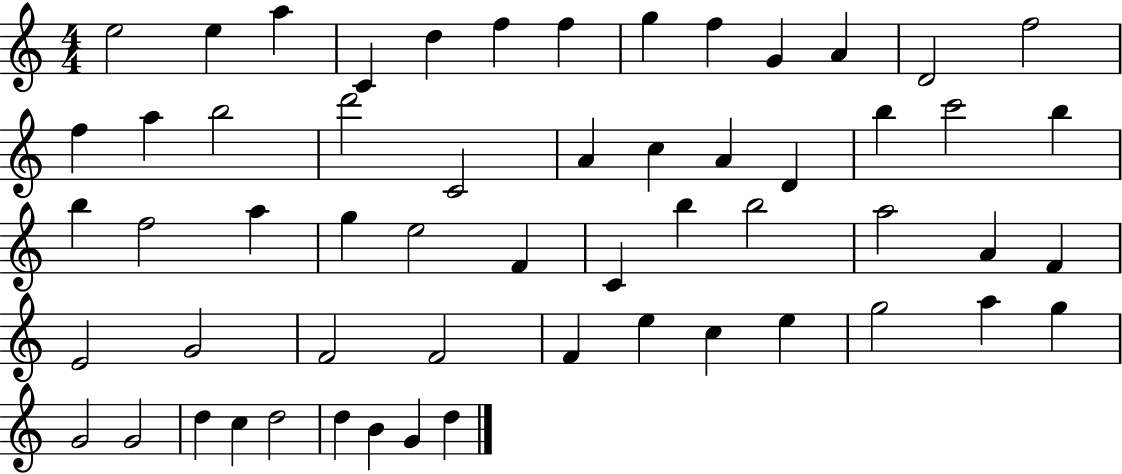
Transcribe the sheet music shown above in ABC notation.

X:1
T:
M:4/4
L:1/8
K:C
e4 e2 a2 | C2 d2 f2 f2 | g2 f2 G2 A2 | D4 f4 |
f2 a2 b4 | d'4 C4 | A2 c2 A2 D2 | b2 c'4 b2 |
b2 f4 a2 | g2 e4 F2 | C2 b2 b4 | a4 A2 F2 |
E4 G4 | F4 F4 | F2 e2 c2 e2 | g4 a2 g2 |
G4 G4 | d2 c2 d4 | d2 B2 G2 d2 |]